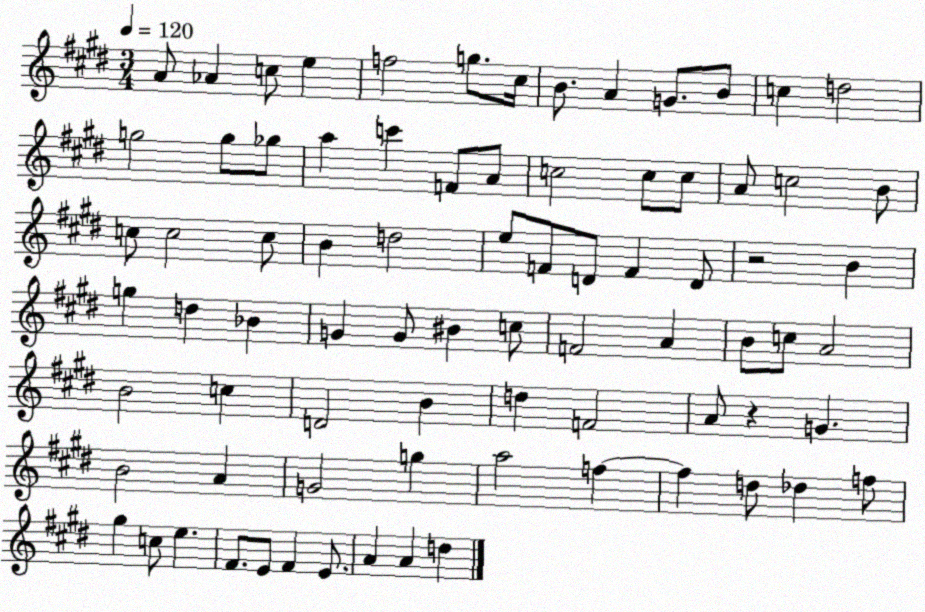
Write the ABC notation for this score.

X:1
T:
M:3/4
L:1/8
Q:1/4=120
K:E
A _A2 =c e2 | =f4 =g3/2 c/2 | B3/2 A2 =G3/2 B | =c2 =d4 |
=g4 =g _g | a2 =c'2 =F A | =c4 =c =c | A =c4 B |
=c =c4 =c | B2 =d4 | e =F =D =F2 =D | z4 B2 |
=g2 =d2 _B2 | =G2 =G ^B2 =c | =F4 A2 | B =c A4 |
B4 =c2 | =D4 B2 | =d2 =F4 | A z2 =G3 |
B4 A2 | =G4 =g2 | a4 =f2- | =f2 =d _d2 =f |
g2 =c e3 | F3/2 E F2 E3/2 | A2 A2 =d2 |]